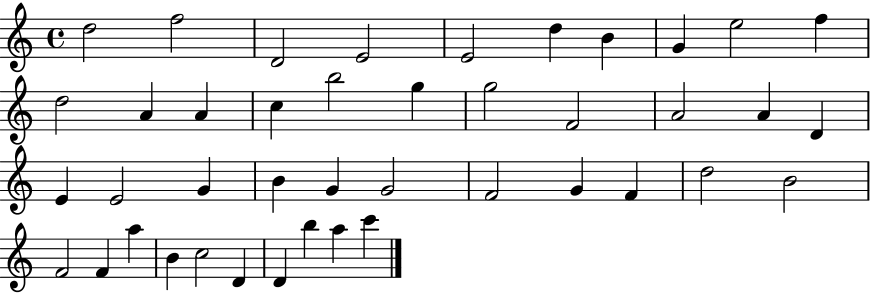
X:1
T:
M:C
L:1/8
K:C
d4 f4 | D4 E4 | E4 d2 B2 | G2 e4 f2 |
d4 A2 A2 | c2 b4 g2 | g4 F4 | A4 A2 D2 |
E2 E4 G2 | B2 G2 G4 | F4 G2 F2 | d4 B4 |
F4 F2 a2 | B2 c4 D2 | D2 b2 a2 c'2 |]